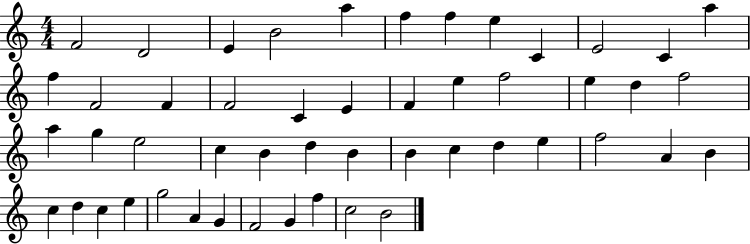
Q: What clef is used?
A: treble